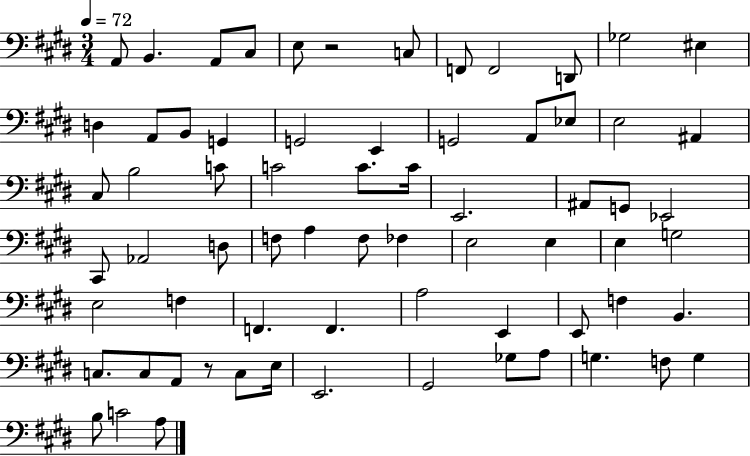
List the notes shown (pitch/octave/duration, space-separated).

A2/e B2/q. A2/e C#3/e E3/e R/h C3/e F2/e F2/h D2/e Gb3/h E#3/q D3/q A2/e B2/e G2/q G2/h E2/q G2/h A2/e Eb3/e E3/h A#2/q C#3/e B3/h C4/e C4/h C4/e. C4/s E2/h. A#2/e G2/e Eb2/h C#2/e Ab2/h D3/e F3/e A3/q F3/e Fb3/q E3/h E3/q E3/q G3/h E3/h F3/q F2/q. F2/q. A3/h E2/q E2/e F3/q B2/q. C3/e. C3/e A2/e R/e C3/e E3/s E2/h. G#2/h Gb3/e A3/e G3/q. F3/e G3/q B3/e C4/h A3/e